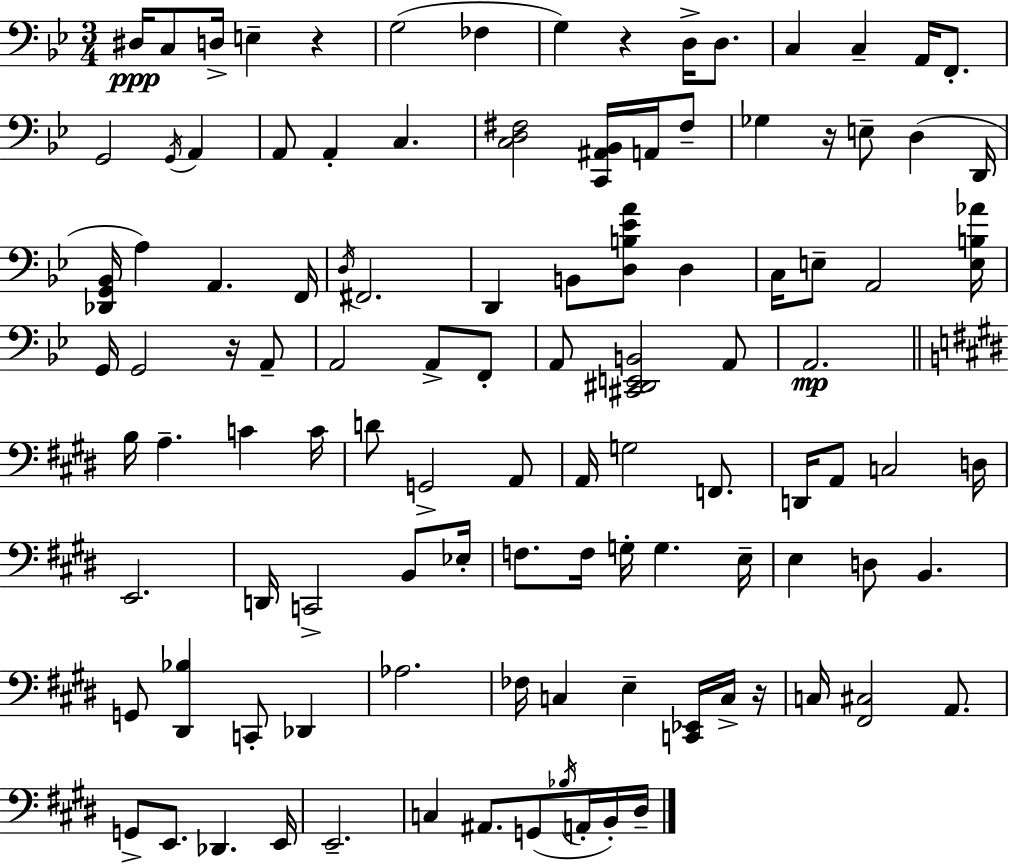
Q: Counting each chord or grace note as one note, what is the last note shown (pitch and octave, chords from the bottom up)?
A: D#3